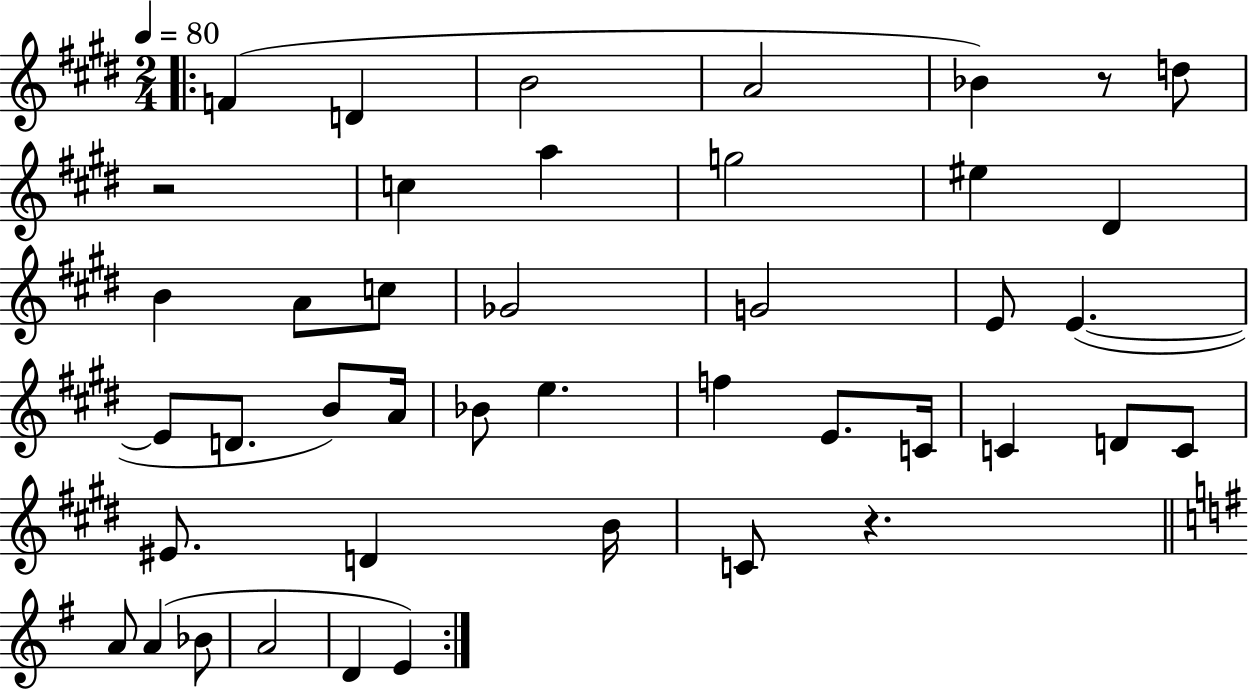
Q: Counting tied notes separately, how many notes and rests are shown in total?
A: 43